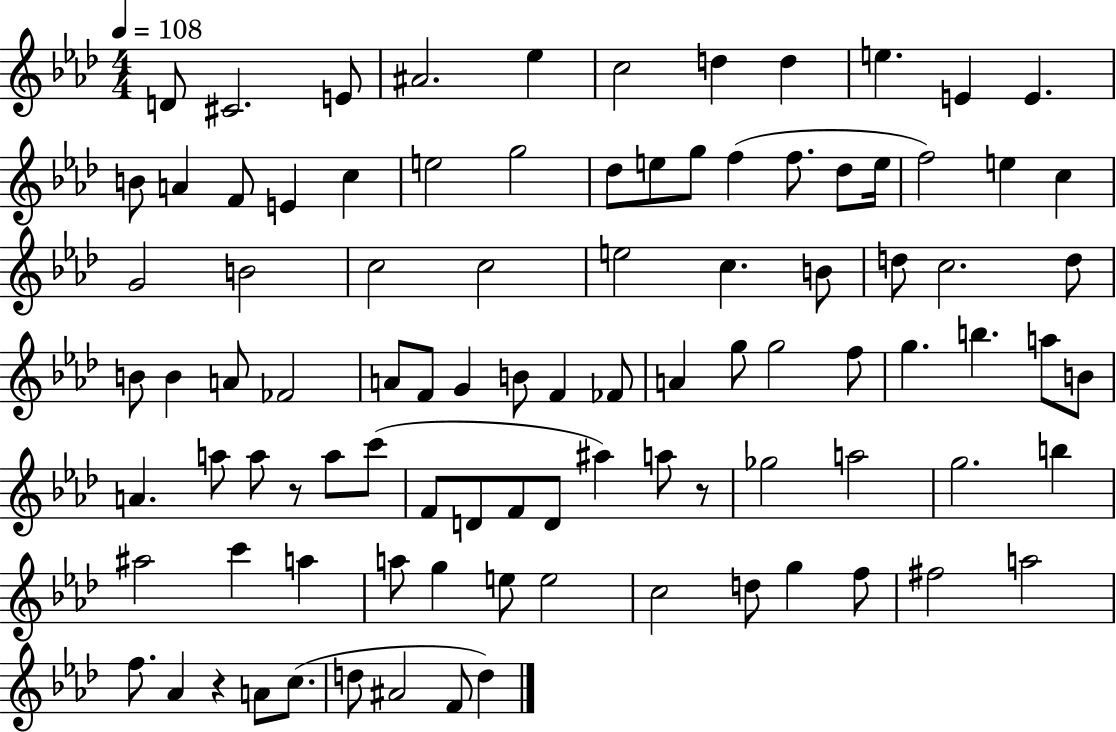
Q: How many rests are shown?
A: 3